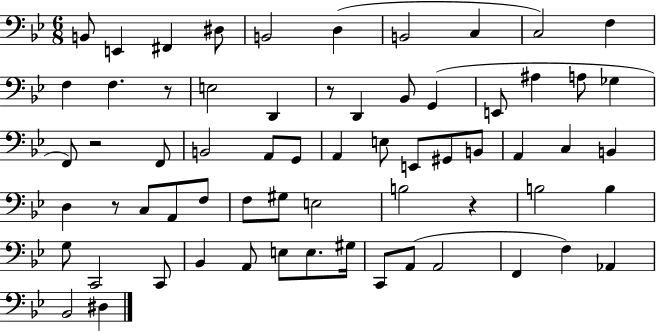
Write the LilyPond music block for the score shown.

{
  \clef bass
  \numericTimeSignature
  \time 6/8
  \key bes \major
  b,8 e,4 fis,4 dis8 | b,2 d4( | b,2 c4 | c2) f4 | \break f4 f4. r8 | e2 d,4 | r8 d,4 bes,8 g,4( | e,8 ais4 a8 ges4 | \break f,8) r2 f,8 | b,2 a,8 g,8 | a,4 e8 e,8 gis,8 b,8 | a,4 c4 b,4 | \break d4 r8 c8 a,8 f8 | f8 gis8 e2 | b2 r4 | b2 b4 | \break g8 c,2 c,8 | bes,4 a,8 e8 e8. gis16 | c,8 a,8( a,2 | f,4 f4) aes,4 | \break bes,2 dis4 | \bar "|."
}